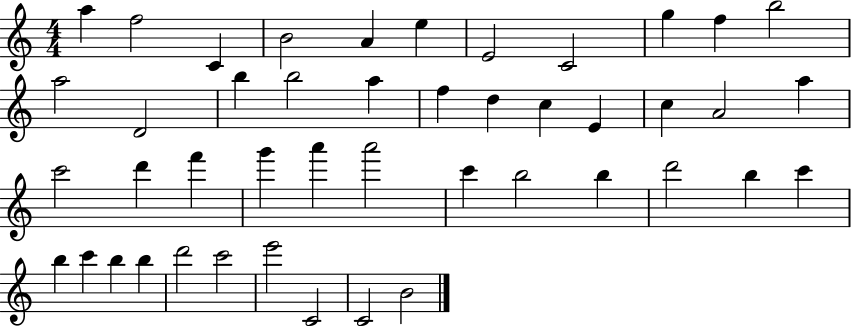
A5/q F5/h C4/q B4/h A4/q E5/q E4/h C4/h G5/q F5/q B5/h A5/h D4/h B5/q B5/h A5/q F5/q D5/q C5/q E4/q C5/q A4/h A5/q C6/h D6/q F6/q G6/q A6/q A6/h C6/q B5/h B5/q D6/h B5/q C6/q B5/q C6/q B5/q B5/q D6/h C6/h E6/h C4/h C4/h B4/h